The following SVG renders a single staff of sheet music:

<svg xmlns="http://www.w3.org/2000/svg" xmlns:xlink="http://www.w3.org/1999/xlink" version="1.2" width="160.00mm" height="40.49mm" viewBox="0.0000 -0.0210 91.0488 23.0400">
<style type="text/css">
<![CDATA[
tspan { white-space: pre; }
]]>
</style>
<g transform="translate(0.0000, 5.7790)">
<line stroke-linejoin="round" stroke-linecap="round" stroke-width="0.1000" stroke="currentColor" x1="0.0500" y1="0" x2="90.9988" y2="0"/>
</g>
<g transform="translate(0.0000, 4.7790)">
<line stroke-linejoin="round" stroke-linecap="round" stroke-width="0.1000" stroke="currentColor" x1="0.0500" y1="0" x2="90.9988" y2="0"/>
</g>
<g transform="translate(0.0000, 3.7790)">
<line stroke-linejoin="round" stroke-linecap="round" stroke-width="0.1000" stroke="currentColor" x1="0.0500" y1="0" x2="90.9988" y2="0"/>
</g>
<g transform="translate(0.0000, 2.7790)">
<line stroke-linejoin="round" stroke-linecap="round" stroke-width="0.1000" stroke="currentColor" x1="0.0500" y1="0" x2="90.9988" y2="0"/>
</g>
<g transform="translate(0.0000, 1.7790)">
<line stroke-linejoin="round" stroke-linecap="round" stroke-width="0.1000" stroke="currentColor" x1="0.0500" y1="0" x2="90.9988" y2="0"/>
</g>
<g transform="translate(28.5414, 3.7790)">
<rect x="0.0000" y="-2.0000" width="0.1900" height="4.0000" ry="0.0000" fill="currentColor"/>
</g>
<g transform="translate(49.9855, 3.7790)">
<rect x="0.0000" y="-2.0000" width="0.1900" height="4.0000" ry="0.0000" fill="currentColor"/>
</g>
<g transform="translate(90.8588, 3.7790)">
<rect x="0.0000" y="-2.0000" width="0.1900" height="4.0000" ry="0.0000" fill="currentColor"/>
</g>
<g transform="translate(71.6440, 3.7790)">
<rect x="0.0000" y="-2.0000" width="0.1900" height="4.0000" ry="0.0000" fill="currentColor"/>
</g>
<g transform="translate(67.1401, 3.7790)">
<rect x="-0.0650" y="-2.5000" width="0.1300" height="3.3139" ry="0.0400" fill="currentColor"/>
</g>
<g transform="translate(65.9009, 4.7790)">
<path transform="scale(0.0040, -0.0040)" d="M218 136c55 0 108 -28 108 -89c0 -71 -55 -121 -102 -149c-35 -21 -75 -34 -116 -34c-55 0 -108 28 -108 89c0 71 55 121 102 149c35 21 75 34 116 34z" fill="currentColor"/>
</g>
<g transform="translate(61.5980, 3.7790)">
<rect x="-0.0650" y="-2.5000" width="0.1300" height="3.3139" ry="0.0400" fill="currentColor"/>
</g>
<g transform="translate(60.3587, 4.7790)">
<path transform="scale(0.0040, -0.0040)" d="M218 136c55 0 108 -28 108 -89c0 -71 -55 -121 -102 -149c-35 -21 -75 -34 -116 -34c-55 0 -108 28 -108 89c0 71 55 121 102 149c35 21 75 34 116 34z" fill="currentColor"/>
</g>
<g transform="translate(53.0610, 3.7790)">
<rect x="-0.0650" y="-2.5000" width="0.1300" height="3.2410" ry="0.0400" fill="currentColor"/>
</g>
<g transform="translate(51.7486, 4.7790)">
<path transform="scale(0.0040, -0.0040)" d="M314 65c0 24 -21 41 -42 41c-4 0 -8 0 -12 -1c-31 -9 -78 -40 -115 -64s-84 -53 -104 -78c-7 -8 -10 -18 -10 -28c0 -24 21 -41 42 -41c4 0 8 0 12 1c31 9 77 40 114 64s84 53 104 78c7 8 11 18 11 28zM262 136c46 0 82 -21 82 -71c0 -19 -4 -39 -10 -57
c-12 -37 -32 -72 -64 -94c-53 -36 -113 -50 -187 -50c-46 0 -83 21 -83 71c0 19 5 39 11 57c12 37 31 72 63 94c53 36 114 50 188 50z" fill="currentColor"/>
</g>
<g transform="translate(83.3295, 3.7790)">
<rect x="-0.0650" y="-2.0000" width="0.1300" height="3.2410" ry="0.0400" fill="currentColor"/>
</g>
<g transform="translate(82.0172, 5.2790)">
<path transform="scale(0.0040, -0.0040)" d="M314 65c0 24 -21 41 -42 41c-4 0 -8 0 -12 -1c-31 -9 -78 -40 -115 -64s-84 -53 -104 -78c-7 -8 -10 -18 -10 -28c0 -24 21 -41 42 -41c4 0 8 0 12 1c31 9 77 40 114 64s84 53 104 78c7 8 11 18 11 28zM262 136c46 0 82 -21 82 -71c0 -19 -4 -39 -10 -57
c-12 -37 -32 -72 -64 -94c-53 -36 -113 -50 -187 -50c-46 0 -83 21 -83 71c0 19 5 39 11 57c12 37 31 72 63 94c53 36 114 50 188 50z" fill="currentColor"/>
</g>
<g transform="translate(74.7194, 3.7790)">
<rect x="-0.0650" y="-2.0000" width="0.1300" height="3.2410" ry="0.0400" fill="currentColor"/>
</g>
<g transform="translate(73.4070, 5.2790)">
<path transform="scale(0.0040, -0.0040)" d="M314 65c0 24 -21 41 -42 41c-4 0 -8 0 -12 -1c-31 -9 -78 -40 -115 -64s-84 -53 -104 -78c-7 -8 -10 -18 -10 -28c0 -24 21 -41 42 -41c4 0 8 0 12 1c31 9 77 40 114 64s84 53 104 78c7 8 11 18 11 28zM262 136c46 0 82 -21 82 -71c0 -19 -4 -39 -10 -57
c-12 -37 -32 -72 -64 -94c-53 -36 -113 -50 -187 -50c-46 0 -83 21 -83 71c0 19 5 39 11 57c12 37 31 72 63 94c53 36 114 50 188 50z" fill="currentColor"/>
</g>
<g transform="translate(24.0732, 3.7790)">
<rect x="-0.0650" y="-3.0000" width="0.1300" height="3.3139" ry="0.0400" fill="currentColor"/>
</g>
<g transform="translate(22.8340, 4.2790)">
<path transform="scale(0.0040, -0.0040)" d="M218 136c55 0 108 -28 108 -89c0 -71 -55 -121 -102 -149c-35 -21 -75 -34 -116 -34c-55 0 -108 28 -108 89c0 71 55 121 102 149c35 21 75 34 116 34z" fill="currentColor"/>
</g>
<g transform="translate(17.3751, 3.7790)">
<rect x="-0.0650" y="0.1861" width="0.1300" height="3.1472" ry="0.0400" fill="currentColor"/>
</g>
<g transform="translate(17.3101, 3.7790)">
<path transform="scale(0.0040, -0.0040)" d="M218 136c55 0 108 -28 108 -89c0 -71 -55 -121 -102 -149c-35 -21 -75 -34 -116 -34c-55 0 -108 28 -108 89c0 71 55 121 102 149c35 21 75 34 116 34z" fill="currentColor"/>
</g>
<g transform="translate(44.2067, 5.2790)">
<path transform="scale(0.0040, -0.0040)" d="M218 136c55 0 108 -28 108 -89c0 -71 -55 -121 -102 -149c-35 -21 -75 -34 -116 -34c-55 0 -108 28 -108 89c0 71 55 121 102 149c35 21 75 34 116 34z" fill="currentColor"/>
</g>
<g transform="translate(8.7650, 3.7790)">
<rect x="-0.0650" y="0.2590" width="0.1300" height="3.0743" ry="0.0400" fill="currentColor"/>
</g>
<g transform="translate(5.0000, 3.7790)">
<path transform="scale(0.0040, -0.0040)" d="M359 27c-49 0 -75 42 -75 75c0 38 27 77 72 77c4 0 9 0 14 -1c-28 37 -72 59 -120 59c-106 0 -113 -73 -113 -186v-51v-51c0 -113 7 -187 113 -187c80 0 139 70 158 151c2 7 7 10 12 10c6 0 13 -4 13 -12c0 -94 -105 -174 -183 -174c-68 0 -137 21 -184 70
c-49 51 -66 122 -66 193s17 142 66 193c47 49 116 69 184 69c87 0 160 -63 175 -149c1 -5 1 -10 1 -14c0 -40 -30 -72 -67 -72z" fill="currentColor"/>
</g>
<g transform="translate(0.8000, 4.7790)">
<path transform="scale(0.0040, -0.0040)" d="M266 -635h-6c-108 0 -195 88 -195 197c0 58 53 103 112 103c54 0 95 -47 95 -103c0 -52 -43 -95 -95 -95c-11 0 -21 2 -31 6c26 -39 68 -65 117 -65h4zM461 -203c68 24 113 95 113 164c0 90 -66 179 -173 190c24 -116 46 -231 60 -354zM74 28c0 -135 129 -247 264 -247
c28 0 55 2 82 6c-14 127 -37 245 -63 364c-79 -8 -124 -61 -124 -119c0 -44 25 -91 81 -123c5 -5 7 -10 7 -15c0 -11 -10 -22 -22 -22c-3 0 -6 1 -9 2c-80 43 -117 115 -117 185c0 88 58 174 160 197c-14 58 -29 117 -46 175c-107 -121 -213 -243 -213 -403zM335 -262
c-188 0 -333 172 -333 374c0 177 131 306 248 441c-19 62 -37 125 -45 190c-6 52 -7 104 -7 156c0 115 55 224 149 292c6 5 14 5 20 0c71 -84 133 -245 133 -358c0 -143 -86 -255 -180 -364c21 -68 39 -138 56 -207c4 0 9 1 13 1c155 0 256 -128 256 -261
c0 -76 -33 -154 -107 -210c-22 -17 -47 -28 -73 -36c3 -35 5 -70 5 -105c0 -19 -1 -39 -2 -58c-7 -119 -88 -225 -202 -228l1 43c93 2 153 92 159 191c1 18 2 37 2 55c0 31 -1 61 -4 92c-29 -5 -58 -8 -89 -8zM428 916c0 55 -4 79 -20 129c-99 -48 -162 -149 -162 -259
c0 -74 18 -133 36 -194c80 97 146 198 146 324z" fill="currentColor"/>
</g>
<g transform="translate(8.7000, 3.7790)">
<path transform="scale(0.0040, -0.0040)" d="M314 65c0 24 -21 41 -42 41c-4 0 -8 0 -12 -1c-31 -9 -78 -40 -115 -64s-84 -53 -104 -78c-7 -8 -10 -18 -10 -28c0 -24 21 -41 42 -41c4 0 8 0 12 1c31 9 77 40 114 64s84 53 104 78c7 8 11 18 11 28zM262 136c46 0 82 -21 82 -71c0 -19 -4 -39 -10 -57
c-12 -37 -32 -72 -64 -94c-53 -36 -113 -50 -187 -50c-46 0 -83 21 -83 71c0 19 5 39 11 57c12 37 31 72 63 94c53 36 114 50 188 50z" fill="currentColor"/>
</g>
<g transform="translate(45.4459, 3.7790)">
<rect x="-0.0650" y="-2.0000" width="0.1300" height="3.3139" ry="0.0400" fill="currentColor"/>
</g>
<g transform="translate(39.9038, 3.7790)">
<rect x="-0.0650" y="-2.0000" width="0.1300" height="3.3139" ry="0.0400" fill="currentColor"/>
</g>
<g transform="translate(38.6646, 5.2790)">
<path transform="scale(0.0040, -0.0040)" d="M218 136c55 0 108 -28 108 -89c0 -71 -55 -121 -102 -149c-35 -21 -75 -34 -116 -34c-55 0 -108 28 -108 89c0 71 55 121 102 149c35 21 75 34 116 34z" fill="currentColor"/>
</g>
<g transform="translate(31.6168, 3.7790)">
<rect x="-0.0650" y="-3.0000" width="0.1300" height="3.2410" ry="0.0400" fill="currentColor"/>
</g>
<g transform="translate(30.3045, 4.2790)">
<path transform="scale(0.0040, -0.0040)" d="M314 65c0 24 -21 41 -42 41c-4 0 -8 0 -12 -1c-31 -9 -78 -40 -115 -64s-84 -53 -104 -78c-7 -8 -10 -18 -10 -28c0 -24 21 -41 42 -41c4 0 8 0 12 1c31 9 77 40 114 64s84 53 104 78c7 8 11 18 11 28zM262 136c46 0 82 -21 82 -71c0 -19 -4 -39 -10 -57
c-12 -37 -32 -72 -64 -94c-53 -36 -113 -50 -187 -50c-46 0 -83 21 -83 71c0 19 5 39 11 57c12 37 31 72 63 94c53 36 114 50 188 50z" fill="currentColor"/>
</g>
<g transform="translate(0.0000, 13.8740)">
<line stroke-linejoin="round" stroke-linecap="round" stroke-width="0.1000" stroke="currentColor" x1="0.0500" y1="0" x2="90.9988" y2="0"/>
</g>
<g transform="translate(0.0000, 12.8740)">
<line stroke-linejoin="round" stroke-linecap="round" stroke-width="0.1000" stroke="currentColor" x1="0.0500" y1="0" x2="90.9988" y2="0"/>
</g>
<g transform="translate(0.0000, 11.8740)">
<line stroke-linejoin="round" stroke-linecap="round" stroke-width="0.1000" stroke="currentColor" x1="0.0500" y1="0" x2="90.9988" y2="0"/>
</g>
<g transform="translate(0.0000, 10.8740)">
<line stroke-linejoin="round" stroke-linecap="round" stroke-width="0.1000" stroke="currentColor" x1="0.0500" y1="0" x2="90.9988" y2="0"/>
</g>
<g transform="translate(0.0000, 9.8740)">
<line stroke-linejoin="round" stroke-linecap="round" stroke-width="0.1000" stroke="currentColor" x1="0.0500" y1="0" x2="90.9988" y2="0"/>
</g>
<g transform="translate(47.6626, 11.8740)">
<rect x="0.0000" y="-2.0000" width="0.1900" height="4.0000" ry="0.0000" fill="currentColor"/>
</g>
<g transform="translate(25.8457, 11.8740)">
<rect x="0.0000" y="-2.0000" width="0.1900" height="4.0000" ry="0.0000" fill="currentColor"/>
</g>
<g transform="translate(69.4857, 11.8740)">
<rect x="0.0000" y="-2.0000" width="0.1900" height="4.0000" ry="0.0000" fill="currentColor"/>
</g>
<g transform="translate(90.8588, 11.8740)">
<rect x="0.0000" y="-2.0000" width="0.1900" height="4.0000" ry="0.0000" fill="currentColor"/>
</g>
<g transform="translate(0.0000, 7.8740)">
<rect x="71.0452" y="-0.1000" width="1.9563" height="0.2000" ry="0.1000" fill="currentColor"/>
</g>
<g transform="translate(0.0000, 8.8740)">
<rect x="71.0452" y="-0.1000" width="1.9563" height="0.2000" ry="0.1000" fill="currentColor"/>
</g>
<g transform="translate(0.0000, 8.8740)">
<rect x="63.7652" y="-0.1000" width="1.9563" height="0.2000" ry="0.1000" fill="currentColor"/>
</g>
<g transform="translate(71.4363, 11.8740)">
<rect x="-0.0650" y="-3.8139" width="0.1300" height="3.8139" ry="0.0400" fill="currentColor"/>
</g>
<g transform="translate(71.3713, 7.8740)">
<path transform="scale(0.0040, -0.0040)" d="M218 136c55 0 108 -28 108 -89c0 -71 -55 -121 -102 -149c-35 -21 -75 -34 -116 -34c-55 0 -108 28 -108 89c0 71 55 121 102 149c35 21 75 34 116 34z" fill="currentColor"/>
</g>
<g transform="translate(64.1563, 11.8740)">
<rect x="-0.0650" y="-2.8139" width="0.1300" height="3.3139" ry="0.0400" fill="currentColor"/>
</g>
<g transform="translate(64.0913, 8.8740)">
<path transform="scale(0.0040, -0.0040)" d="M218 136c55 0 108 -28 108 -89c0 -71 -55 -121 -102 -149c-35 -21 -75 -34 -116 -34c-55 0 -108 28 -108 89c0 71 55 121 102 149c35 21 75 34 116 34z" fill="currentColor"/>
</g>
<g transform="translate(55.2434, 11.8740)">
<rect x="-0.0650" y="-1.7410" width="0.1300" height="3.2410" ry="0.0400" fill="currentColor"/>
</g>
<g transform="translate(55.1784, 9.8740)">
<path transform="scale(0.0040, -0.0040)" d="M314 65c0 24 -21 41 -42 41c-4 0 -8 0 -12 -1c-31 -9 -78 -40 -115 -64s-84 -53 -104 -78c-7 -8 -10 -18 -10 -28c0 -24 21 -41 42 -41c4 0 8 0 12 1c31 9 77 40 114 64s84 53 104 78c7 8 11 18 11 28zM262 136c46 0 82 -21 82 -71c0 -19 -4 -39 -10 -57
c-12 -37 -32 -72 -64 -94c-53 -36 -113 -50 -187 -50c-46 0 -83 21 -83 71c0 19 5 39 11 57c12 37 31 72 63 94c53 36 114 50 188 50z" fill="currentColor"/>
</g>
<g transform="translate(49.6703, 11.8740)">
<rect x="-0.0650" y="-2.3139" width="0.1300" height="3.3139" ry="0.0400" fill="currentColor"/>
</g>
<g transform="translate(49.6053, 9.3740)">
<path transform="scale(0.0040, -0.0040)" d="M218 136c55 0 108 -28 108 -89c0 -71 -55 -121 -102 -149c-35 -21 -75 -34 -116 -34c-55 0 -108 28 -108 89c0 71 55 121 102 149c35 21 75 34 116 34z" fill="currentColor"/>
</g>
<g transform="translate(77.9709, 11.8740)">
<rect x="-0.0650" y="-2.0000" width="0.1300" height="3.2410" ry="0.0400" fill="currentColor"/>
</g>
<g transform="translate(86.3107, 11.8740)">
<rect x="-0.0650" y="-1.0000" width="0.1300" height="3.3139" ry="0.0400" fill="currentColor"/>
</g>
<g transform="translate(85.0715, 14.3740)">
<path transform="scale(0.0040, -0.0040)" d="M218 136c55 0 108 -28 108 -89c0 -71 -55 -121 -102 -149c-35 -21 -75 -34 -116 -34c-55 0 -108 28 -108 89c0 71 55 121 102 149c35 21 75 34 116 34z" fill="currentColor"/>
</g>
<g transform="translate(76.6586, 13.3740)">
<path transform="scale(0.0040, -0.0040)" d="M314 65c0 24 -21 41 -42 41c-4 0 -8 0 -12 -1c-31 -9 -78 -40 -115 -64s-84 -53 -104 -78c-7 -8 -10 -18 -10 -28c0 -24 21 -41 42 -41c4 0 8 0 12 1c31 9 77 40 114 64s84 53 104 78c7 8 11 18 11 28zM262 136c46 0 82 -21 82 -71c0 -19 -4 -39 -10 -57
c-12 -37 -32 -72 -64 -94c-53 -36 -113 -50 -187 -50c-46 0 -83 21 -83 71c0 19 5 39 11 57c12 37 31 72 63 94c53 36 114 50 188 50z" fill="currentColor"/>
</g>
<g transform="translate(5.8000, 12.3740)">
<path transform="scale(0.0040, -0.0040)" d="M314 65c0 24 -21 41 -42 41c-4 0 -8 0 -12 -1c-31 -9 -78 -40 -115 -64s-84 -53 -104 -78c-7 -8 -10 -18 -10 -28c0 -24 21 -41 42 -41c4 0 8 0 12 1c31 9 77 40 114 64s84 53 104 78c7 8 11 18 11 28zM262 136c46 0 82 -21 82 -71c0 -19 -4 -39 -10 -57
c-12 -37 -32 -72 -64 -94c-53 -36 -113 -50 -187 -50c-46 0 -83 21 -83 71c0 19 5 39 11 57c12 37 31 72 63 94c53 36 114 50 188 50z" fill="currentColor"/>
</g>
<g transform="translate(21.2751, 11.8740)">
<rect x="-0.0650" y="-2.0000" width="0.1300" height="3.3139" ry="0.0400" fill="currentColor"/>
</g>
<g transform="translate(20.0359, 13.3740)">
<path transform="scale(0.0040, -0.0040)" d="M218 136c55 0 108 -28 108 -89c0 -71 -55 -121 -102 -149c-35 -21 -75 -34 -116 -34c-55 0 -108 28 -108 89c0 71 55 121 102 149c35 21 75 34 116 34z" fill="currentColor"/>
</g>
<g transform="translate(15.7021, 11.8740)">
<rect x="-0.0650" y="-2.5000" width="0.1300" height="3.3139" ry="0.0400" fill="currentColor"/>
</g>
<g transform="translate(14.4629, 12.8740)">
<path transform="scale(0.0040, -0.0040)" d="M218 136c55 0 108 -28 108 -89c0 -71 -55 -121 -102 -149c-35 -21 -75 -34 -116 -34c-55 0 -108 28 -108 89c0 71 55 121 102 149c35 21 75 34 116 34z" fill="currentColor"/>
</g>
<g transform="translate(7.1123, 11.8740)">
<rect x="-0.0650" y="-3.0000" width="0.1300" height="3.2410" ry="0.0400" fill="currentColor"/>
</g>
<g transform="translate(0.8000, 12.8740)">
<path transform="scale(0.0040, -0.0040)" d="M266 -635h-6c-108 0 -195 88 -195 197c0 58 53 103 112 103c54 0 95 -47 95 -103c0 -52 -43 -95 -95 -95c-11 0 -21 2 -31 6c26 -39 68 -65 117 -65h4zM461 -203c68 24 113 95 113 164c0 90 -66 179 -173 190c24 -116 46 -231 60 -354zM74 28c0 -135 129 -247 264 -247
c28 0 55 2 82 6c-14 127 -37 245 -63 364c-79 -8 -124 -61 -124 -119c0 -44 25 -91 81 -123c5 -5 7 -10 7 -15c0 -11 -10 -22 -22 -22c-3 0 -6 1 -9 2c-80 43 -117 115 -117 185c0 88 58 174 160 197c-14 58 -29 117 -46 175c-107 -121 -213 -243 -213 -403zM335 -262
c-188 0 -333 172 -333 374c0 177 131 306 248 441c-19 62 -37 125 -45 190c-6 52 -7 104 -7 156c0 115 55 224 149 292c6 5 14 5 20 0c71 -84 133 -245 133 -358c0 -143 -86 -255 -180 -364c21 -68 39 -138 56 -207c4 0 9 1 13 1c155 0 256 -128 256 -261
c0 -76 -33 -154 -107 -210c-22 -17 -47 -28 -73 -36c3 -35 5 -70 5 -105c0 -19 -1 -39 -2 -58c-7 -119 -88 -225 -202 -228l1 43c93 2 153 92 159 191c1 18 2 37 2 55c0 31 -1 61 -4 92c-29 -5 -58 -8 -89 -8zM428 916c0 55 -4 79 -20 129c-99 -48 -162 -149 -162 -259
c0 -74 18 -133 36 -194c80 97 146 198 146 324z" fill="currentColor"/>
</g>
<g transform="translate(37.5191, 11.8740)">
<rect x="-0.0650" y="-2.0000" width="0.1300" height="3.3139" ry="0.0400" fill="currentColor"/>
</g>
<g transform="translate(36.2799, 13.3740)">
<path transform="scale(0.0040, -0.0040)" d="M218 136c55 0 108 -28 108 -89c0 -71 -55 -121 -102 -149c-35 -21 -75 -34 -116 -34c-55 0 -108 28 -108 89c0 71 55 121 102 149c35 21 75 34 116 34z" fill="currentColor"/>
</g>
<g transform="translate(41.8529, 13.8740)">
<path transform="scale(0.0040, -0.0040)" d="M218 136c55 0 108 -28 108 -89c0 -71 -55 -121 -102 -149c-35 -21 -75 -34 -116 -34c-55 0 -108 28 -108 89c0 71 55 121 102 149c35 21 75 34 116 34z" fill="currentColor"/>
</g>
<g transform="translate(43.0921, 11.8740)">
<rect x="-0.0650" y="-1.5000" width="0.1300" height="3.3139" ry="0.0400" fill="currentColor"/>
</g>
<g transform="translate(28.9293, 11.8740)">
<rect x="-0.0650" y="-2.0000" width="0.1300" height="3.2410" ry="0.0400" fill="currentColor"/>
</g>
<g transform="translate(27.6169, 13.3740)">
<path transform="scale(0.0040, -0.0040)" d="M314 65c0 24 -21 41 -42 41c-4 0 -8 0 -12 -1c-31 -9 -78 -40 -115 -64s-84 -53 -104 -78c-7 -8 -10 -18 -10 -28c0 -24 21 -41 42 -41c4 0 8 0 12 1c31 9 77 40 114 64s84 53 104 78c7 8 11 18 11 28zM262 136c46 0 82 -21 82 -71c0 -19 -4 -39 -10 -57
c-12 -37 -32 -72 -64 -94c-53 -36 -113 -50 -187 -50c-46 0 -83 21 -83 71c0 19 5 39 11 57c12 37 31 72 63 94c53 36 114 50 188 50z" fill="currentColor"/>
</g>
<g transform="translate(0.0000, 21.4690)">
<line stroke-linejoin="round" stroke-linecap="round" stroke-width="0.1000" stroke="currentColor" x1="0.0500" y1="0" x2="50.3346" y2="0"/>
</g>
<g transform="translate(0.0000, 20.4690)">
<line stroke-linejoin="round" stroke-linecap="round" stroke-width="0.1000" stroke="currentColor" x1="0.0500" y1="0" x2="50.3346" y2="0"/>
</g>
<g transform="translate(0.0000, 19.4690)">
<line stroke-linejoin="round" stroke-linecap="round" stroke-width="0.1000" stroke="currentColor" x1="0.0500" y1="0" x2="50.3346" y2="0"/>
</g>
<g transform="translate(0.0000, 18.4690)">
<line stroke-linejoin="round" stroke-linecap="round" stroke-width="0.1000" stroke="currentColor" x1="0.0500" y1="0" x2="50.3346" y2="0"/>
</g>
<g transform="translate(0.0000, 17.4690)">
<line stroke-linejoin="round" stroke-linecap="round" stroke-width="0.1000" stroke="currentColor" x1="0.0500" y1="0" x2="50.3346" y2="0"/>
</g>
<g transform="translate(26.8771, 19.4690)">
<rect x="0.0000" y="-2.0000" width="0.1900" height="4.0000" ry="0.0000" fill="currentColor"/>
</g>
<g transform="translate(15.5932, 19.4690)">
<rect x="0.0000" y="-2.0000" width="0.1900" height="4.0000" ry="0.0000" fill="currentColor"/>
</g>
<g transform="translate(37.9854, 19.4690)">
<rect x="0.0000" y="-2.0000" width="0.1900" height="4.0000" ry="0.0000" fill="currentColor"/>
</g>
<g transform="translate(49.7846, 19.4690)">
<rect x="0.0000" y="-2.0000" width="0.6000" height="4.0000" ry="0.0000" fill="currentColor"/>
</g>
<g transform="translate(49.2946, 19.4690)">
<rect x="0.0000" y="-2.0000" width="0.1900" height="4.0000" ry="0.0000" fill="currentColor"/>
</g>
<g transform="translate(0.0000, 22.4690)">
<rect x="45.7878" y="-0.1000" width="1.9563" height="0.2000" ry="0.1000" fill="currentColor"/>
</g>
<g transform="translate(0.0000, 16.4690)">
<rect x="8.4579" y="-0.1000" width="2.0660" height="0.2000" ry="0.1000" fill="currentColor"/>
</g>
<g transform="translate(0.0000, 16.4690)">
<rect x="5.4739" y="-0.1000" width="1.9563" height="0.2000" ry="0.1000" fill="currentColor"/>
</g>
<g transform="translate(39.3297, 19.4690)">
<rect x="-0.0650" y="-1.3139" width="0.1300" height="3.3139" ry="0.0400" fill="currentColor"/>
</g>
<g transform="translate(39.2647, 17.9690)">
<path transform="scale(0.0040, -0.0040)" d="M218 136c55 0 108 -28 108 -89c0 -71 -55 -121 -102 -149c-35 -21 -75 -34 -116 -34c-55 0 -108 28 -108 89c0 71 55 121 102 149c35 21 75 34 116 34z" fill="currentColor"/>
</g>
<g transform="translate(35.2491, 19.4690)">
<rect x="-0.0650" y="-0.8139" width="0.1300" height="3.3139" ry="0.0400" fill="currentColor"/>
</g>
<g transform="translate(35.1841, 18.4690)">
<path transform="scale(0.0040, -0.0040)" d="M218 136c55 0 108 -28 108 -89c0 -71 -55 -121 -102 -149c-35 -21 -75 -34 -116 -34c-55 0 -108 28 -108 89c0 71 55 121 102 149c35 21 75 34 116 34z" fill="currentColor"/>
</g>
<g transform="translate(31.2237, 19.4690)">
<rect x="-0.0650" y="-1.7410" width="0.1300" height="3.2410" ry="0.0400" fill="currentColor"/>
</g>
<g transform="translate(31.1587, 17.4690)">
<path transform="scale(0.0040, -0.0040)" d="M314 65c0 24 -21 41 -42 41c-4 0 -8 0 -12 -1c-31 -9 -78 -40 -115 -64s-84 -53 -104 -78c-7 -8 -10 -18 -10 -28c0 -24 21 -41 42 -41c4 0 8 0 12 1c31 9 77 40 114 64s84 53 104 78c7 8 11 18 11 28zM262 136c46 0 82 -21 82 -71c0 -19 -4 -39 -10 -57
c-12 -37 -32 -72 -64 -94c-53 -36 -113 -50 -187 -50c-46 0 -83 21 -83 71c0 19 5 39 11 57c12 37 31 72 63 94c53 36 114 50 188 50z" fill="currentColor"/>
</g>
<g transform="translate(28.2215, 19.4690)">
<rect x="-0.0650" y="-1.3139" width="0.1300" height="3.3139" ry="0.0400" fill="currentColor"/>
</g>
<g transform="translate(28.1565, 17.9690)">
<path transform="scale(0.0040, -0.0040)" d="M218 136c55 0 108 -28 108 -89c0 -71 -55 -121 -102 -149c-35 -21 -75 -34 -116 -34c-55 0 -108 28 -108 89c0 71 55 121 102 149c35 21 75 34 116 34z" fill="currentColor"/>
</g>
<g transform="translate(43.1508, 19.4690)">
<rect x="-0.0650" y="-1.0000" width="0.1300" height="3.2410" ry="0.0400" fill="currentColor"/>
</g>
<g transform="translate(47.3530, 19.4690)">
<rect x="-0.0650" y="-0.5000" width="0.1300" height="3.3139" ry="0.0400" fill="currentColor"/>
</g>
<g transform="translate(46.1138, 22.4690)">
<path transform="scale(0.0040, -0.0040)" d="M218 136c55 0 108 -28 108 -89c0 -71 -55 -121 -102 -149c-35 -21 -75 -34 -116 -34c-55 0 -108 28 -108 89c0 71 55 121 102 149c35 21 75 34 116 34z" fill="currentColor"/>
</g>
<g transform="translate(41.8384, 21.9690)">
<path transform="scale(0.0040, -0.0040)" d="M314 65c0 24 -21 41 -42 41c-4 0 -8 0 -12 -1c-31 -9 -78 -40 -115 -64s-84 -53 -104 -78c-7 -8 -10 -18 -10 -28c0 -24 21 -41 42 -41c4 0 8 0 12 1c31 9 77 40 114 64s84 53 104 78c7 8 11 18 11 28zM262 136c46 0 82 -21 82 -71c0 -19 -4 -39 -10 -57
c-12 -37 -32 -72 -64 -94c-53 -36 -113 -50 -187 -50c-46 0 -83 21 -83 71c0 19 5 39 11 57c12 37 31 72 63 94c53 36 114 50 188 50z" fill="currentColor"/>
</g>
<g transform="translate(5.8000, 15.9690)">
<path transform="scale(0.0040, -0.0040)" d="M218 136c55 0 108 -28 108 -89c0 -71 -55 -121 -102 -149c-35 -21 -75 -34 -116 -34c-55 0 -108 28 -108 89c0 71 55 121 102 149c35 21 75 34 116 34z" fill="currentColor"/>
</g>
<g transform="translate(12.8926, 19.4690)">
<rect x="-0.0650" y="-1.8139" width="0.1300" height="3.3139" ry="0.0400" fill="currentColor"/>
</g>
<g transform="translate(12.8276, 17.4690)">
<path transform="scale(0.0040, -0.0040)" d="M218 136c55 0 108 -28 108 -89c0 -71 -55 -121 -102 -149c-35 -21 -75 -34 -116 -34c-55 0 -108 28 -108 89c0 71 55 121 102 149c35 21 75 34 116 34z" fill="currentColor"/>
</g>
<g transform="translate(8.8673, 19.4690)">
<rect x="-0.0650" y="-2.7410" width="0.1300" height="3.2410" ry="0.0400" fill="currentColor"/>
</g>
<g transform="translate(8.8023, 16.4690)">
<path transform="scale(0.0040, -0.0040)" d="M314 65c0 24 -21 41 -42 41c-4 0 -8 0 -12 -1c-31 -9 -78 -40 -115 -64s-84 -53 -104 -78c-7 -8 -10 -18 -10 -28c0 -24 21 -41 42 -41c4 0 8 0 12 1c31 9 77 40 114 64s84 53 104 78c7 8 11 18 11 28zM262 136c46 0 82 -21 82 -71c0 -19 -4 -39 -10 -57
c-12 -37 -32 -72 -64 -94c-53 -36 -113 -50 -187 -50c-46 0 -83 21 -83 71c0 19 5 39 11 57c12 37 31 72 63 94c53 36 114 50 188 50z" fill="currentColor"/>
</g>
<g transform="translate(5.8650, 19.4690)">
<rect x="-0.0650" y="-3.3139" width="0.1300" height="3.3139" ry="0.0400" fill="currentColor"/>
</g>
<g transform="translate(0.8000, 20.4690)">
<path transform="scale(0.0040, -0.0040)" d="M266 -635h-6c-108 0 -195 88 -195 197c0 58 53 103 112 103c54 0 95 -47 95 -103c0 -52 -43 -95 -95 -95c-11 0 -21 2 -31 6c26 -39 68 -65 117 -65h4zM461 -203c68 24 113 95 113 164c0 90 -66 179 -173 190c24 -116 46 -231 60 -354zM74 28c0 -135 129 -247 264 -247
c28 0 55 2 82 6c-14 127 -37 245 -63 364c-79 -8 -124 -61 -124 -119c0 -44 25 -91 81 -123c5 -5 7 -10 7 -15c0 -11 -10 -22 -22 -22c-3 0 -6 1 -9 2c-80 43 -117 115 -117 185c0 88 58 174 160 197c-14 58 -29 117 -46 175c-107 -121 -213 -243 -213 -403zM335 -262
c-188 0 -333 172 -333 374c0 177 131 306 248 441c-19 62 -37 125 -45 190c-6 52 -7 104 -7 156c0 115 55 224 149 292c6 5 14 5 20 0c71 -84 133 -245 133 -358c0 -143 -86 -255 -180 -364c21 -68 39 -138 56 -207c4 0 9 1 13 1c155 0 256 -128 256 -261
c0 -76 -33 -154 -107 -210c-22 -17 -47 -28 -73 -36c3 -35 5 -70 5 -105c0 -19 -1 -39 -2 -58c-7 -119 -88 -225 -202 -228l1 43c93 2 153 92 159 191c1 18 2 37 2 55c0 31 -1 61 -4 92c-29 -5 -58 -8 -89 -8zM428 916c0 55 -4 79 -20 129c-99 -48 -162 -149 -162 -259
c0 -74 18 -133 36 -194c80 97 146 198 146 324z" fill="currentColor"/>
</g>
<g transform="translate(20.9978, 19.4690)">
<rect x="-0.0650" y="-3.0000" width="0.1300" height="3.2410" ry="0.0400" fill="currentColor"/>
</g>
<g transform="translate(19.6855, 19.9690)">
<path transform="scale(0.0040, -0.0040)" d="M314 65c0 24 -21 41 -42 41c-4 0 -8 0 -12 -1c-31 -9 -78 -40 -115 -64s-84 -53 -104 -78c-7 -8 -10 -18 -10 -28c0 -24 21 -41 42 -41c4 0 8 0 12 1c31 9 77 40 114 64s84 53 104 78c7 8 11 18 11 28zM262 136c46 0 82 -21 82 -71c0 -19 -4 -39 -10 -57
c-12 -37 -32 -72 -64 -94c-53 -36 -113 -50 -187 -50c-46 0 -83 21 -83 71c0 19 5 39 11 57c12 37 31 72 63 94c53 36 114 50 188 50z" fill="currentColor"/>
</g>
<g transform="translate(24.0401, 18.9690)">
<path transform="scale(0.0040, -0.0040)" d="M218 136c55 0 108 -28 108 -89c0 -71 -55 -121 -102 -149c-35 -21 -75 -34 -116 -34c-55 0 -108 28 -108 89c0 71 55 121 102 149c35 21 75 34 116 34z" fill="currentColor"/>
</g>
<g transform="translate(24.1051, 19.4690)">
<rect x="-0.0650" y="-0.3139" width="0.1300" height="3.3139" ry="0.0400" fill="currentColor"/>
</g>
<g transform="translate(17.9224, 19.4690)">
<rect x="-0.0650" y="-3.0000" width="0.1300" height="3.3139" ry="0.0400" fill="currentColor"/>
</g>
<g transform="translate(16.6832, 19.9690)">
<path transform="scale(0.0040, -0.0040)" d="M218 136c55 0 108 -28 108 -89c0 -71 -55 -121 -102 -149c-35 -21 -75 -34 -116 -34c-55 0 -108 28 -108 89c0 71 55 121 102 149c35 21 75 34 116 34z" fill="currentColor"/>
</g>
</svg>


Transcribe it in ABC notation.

X:1
T:
M:C
L:1/8
K:C
B4 B2 A2 | A4 F2 F2 | G4 G2 G2 | F4 F4 |
A4 G2 F2 | F4 F2 E2 | g2 f4 a2 | c'2 F4 D2 |
b2 a4 f2 | A2 A4 c2 | e2 f4 d2 | e2 D4 C2 |]